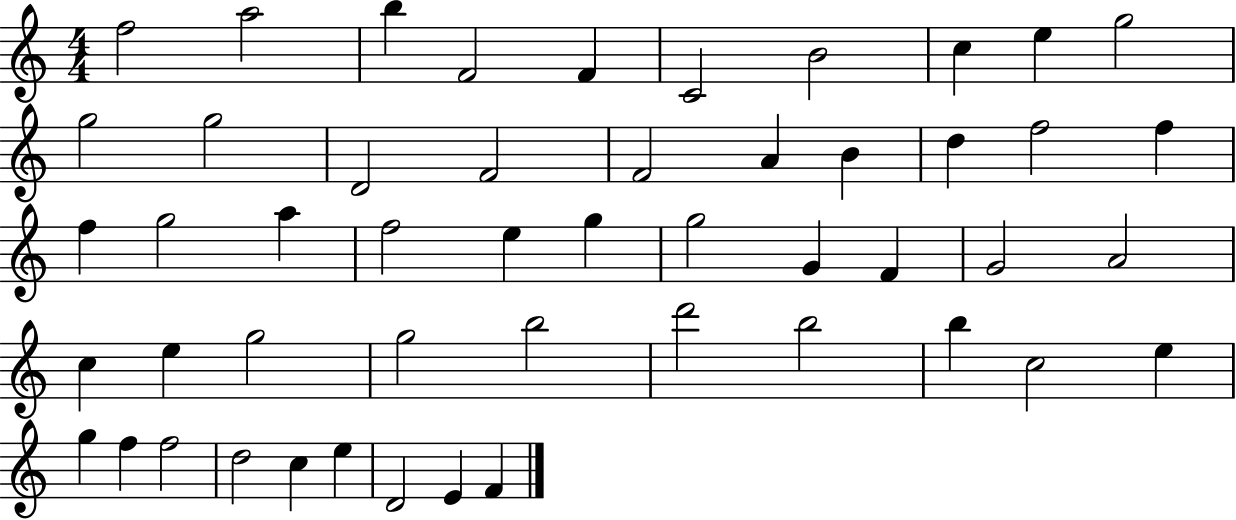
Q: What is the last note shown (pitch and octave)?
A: F4